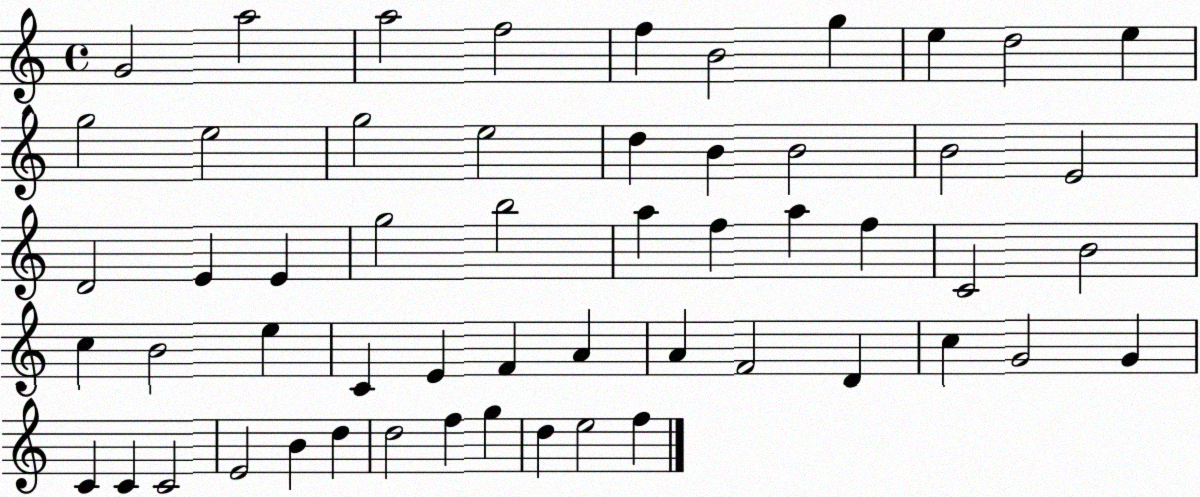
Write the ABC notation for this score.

X:1
T:
M:C
L:1/8
K:C
G4 a4 | a4 f4 | f2 B4 g2 | e2 d4 e2 |
g4 e4 | g4 e4 | d2 B2 B4 | B4 E4 |
D4 E2 E2 | g4 b4 | a2 f2 a2 f2 | C4 B4 |
c2 B4 e2 | C2 E2 F2 A2 | A2 F4 D2 | c2 G4 G2 |
C2 C2 C4 | E4 B2 d2 | d4 f2 g2 | d2 e4 f2 |]